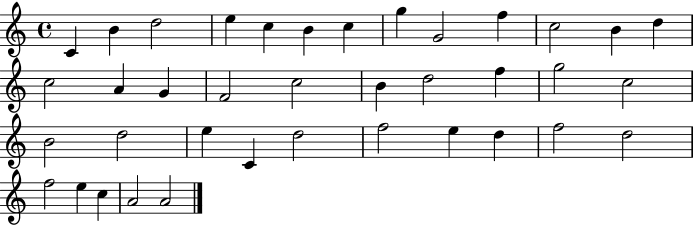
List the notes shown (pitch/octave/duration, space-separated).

C4/q B4/q D5/h E5/q C5/q B4/q C5/q G5/q G4/h F5/q C5/h B4/q D5/q C5/h A4/q G4/q F4/h C5/h B4/q D5/h F5/q G5/h C5/h B4/h D5/h E5/q C4/q D5/h F5/h E5/q D5/q F5/h D5/h F5/h E5/q C5/q A4/h A4/h